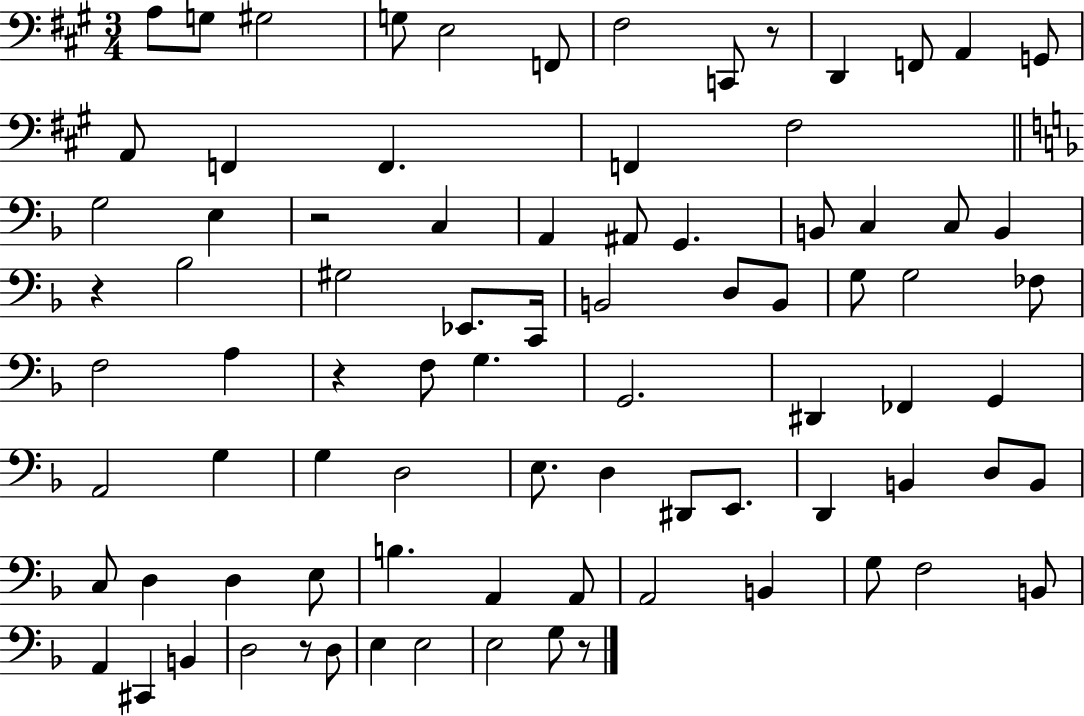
{
  \clef bass
  \numericTimeSignature
  \time 3/4
  \key a \major
  a8 g8 gis2 | g8 e2 f,8 | fis2 c,8 r8 | d,4 f,8 a,4 g,8 | \break a,8 f,4 f,4. | f,4 fis2 | \bar "||" \break \key f \major g2 e4 | r2 c4 | a,4 ais,8 g,4. | b,8 c4 c8 b,4 | \break r4 bes2 | gis2 ees,8. c,16 | b,2 d8 b,8 | g8 g2 fes8 | \break f2 a4 | r4 f8 g4. | g,2. | dis,4 fes,4 g,4 | \break a,2 g4 | g4 d2 | e8. d4 dis,8 e,8. | d,4 b,4 d8 b,8 | \break c8 d4 d4 e8 | b4. a,4 a,8 | a,2 b,4 | g8 f2 b,8 | \break a,4 cis,4 b,4 | d2 r8 d8 | e4 e2 | e2 g8 r8 | \break \bar "|."
}